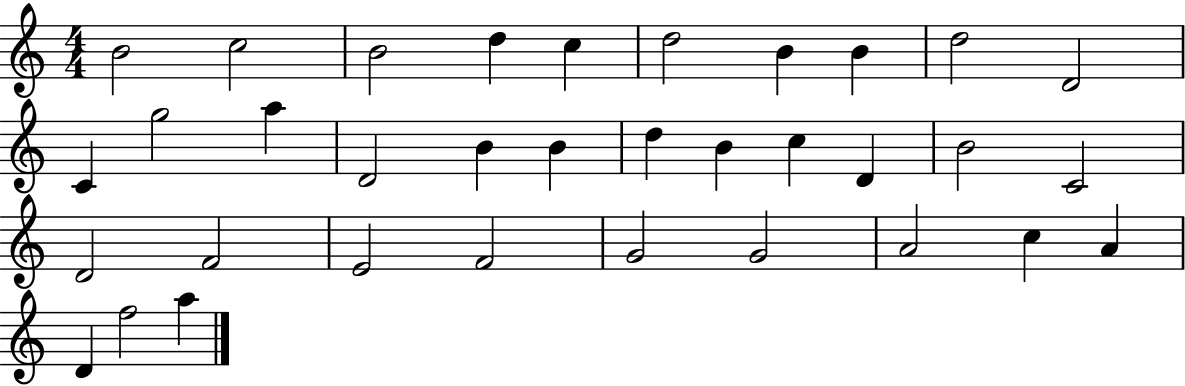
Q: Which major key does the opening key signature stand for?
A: C major